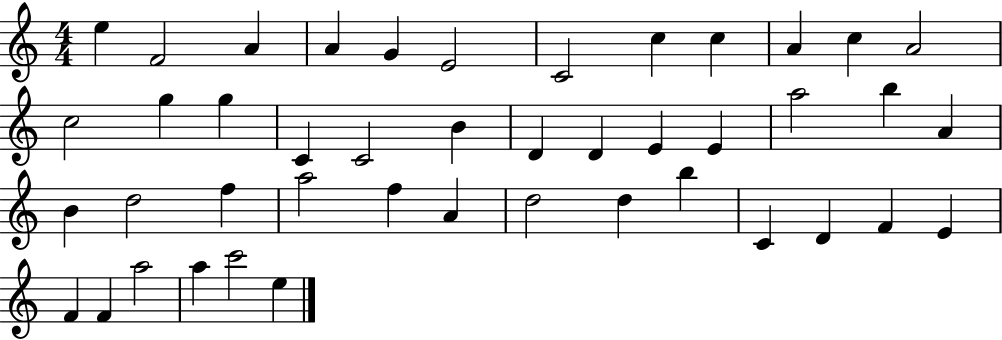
{
  \clef treble
  \numericTimeSignature
  \time 4/4
  \key c \major
  e''4 f'2 a'4 | a'4 g'4 e'2 | c'2 c''4 c''4 | a'4 c''4 a'2 | \break c''2 g''4 g''4 | c'4 c'2 b'4 | d'4 d'4 e'4 e'4 | a''2 b''4 a'4 | \break b'4 d''2 f''4 | a''2 f''4 a'4 | d''2 d''4 b''4 | c'4 d'4 f'4 e'4 | \break f'4 f'4 a''2 | a''4 c'''2 e''4 | \bar "|."
}